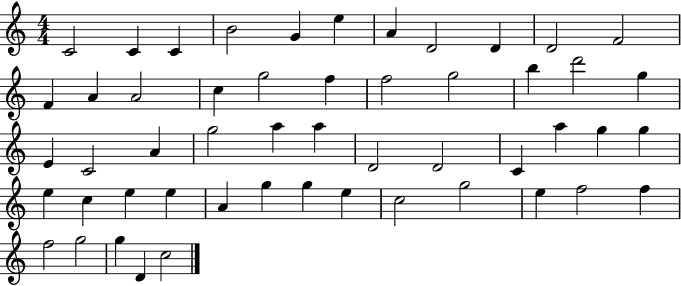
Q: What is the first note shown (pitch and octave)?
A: C4